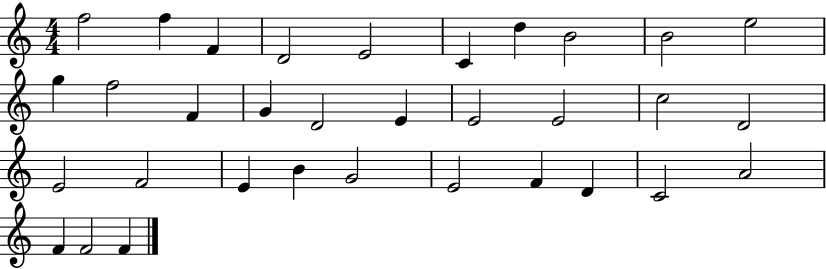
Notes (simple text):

F5/h F5/q F4/q D4/h E4/h C4/q D5/q B4/h B4/h E5/h G5/q F5/h F4/q G4/q D4/h E4/q E4/h E4/h C5/h D4/h E4/h F4/h E4/q B4/q G4/h E4/h F4/q D4/q C4/h A4/h F4/q F4/h F4/q